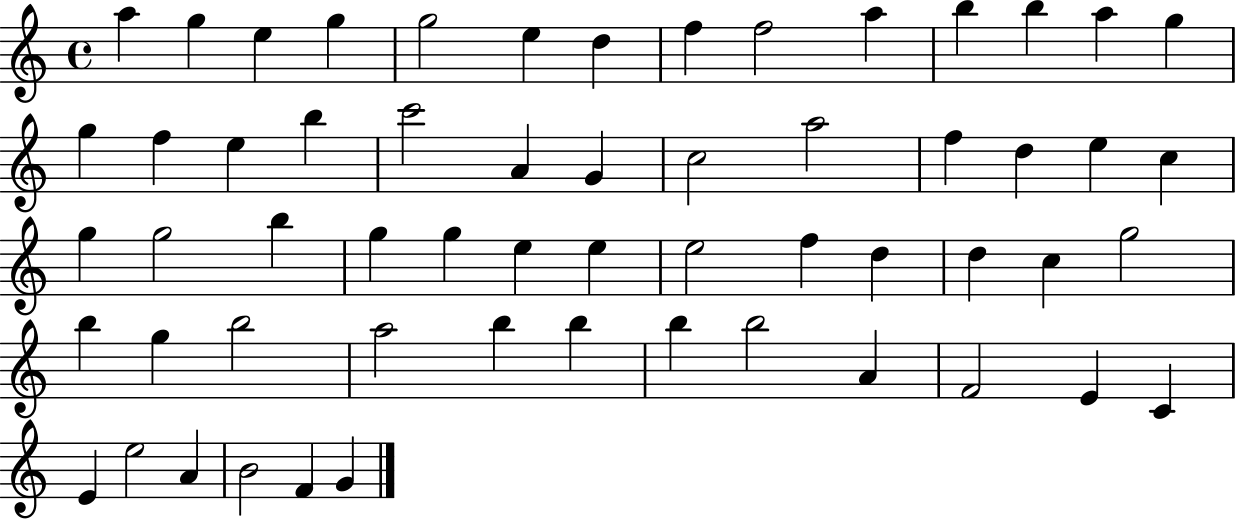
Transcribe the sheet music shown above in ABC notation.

X:1
T:
M:C
L:1/8
K:C
a2 g2 e2 g2 | g4 e2 d2 | f2 f4 a2 | b2 b2 a2 g2 |
g2 f2 e2 b2 | c'4 A2 G2 | c4 a4 | f2 d2 e2 c2 |
g2 g4 b2 | g2 g2 e2 e2 | e4 f2 d2 | d2 c2 g4 |
b2 g2 b4 | a4 b2 b2 | b2 b4 A2 | F4 E2 C2 |
E2 e4 A2 | B4 F2 G2 |]